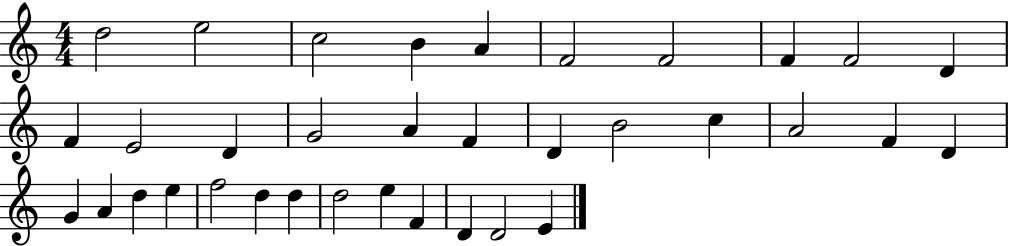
{
  \clef treble
  \numericTimeSignature
  \time 4/4
  \key c \major
  d''2 e''2 | c''2 b'4 a'4 | f'2 f'2 | f'4 f'2 d'4 | \break f'4 e'2 d'4 | g'2 a'4 f'4 | d'4 b'2 c''4 | a'2 f'4 d'4 | \break g'4 a'4 d''4 e''4 | f''2 d''4 d''4 | d''2 e''4 f'4 | d'4 d'2 e'4 | \break \bar "|."
}